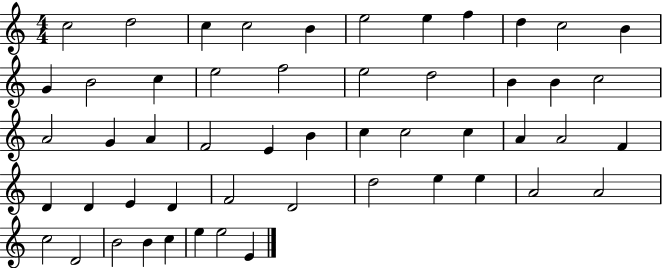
X:1
T:
M:4/4
L:1/8
K:C
c4 d4 | c2 c4 B2 | e4 e2 f2 | d2 c4 B2 |
G2 B4 c2 | e4 f4 | e4 d4 | B2 B2 c4 |
A4 G2 A2 | F4 E2 B2 | c2 c4 c2 | A2 A4 F2 |
D2 D2 E2 D2 | F4 D4 | d4 e2 e2 | A4 A4 |
c4 D4 | B4 B2 c2 | e2 e4 E2 |]